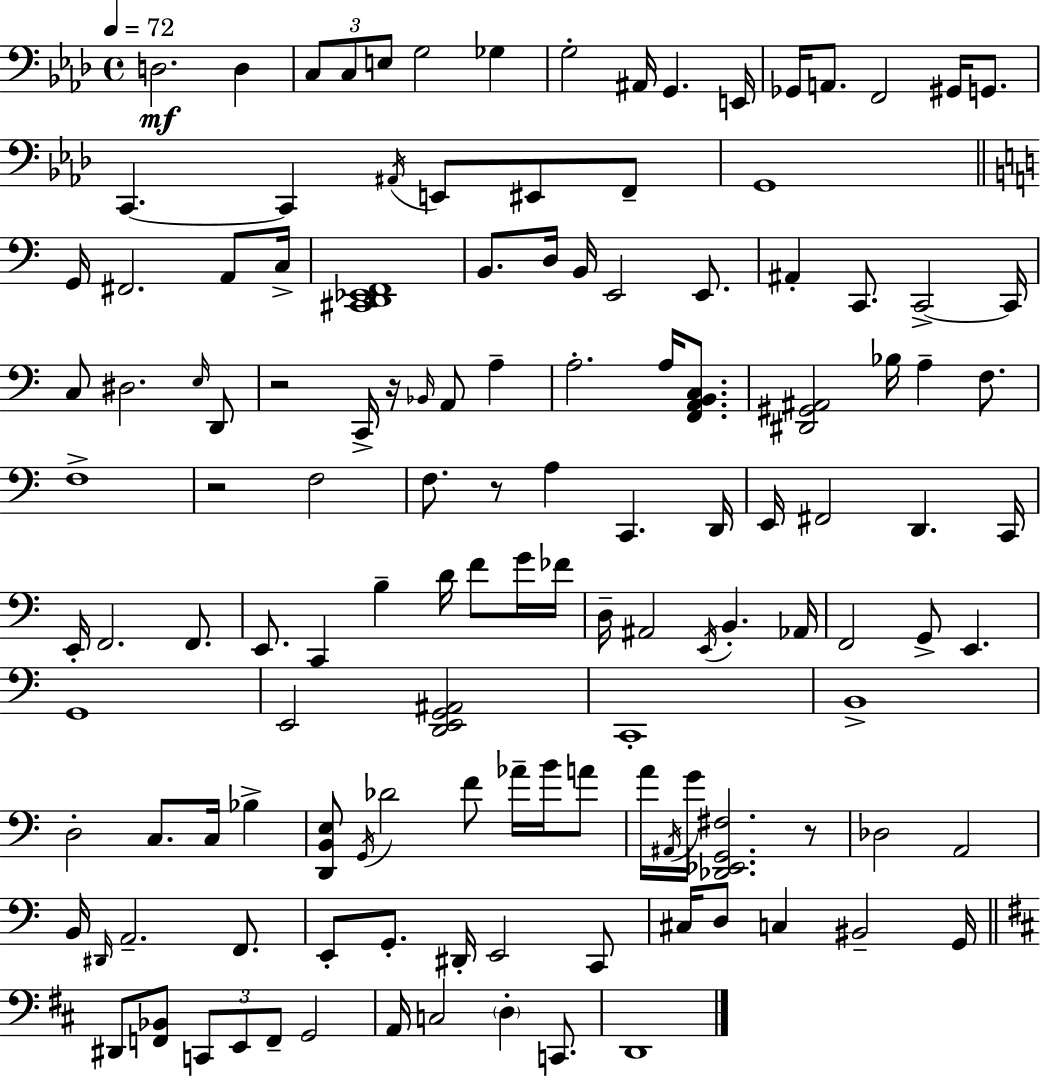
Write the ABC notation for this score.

X:1
T:
M:C
L:1/8
Q:1/4=72
K:Fm clef=bass
!mf!=D,6 =D,2 | (3C, C, =E, G,4 _G,2 | .G,4 ^A,,/2 G,,3 =E,,/2 | _G,,/2 =A,,3/2 F,,4 ^G,,/2 =G,,3/2 |
C,,3- C,,2 {/^A,,/2} =E,, ^E,, !tenuto!F,, | G,,8 ||
K:Am clef=bass
G,,/2 ^F,,6 A,, !accent!C,/2 | [^C,,D,,_E,,F,,]8 | B,,3/2 D,/2 B,,/2 E,,4 E,,3/2 | .^A,,2 C,,3/2 !accent!C,,4- C,,/2 |
C, ^D,6 {E,/2} =D,, | z4 !accent!C,,/2 z/2 {_B,,/2} A,, !tenuto!A,2 | .A,6 A,/2 [F,,A,,B,,C,]3/2 | [^D,,^G,,^A,,]4 _B,/2 !tenuto!=A,2 F,3/2 |
!accent!F,8 | z4 F,4 | F,3/2 z A,2 C,,3 D,,/2 | E,,/2 ^F,,4 D,,3 C,,/2 |
.E,,/2 F,,6 F,,3/2 | E,,3/2 C,,2 !tenuto!B,2 D/2 F G/2 _F/2 | !tenuto!D,/2 ^A,,4 {/E,,/2} .B,,3 _A,,/2 | F,,4 !accent!G,, E,,3 |
G,,8 | E,,4 [D,,E,,G,,^A,,]4 | .C,,8 | !accent!B,,8 |
.D,4 C,3/2 C,/2 !accent!_B,2 | [D,,B,,E,] {/G,,/2} _D4 F !tenuto!_A/2 B/2 =A | A/2 {/^A,,/2} G/2 [_D,,_E,,G,,^F,]6 z | _D,4 A,,4 |
B,,/2 {^D,,/2} !tenuto!A,,6 F,,3/2 | .E,, .G,,3/2 .^D,,/2 E,,4 C,, | ^C,/2 D, =C,2 !tenuto!^B,,4 G,,/2 ||
K:Bm clef=bass
^D,, [=F,,_B,,] (3=C,, E,, !tenuto!=F,, G,,4 | A,,/2 =C,4 .D,2 =C,,3/2 | D,,8 |]